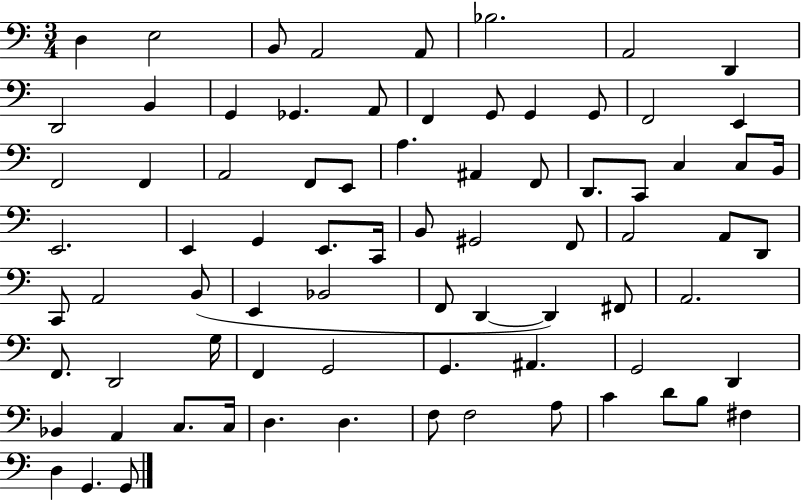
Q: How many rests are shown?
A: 0